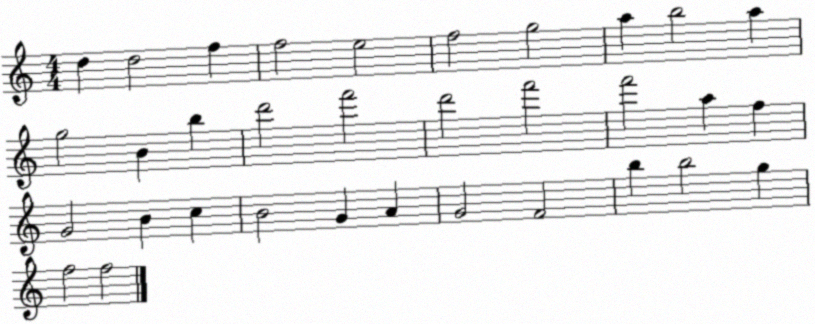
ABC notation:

X:1
T:
M:4/4
L:1/8
K:C
d2 d4 f2 | f4 e4 | f4 g4 | a2 b4 a2 |
g4 B2 b2 | d'4 f'4 | d'4 f'4 | f'4 a2 f2 |
G4 B2 c2 | B4 G2 A2 | G4 F4 | b2 b4 g2 |
f4 f4 |]